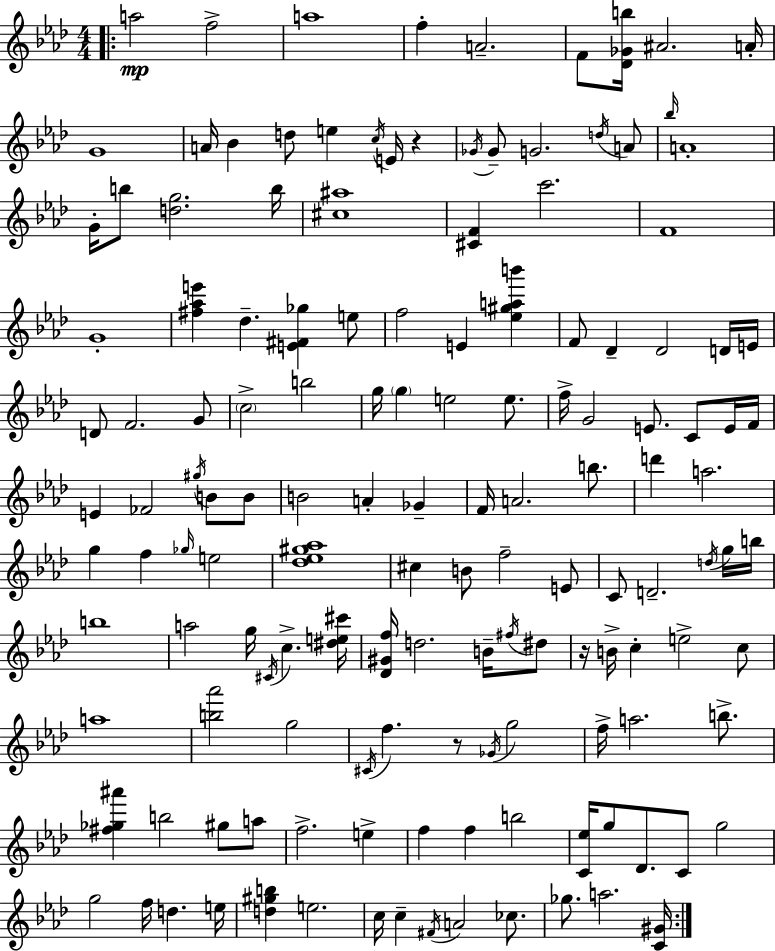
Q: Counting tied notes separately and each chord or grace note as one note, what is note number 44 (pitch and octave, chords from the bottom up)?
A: E4